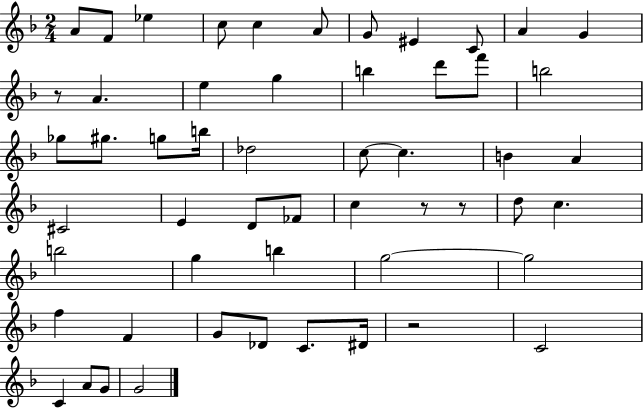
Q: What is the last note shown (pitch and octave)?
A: G4